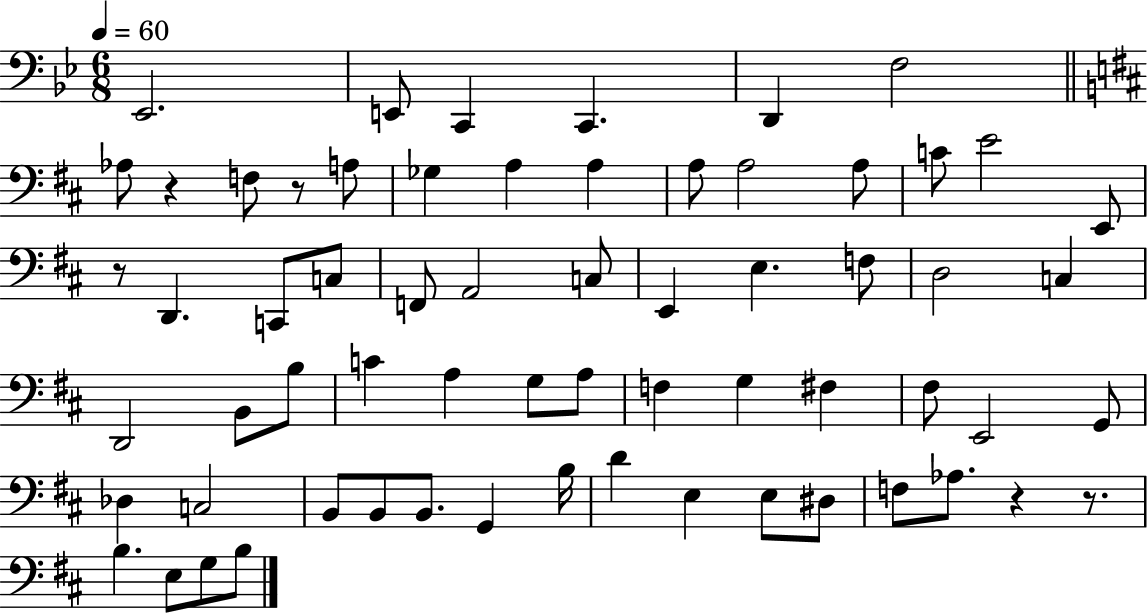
Eb2/h. E2/e C2/q C2/q. D2/q F3/h Ab3/e R/q F3/e R/e A3/e Gb3/q A3/q A3/q A3/e A3/h A3/e C4/e E4/h E2/e R/e D2/q. C2/e C3/e F2/e A2/h C3/e E2/q E3/q. F3/e D3/h C3/q D2/h B2/e B3/e C4/q A3/q G3/e A3/e F3/q G3/q F#3/q F#3/e E2/h G2/e Db3/q C3/h B2/e B2/e B2/e. G2/q B3/s D4/q E3/q E3/e D#3/e F3/e Ab3/e. R/q R/e. B3/q. E3/e G3/e B3/e